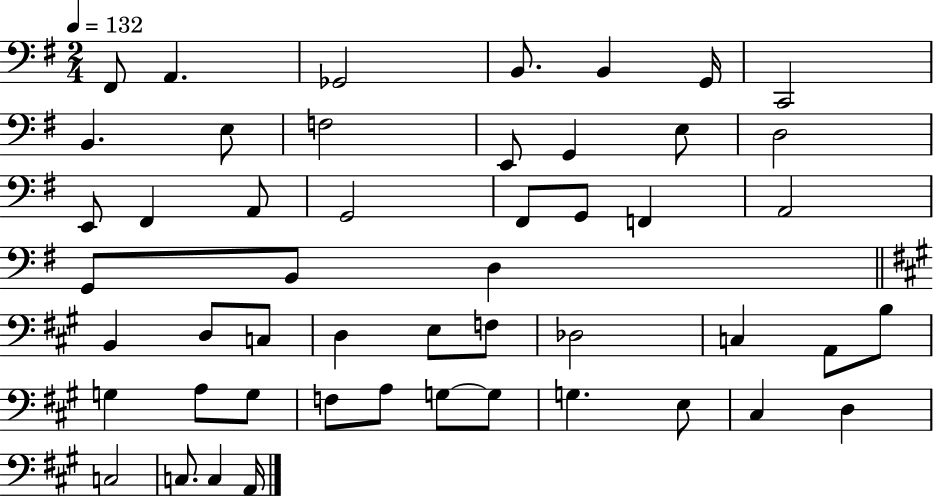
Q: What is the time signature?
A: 2/4